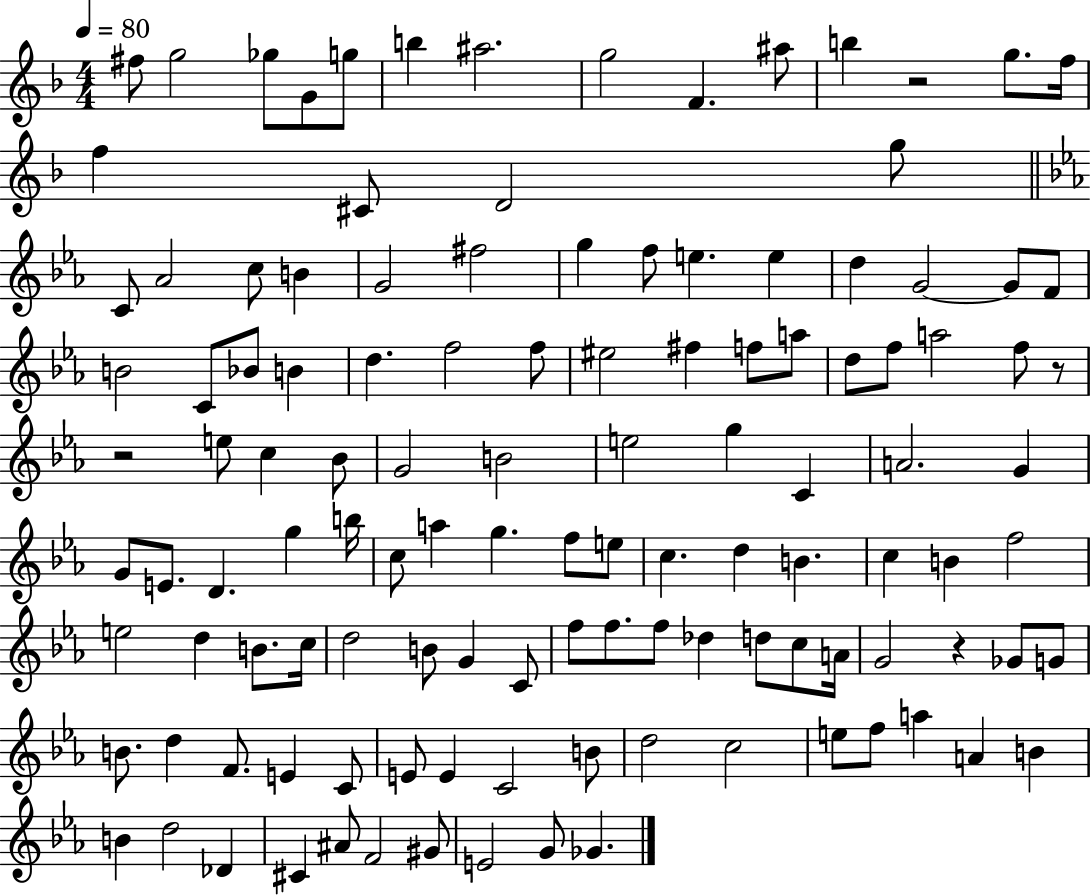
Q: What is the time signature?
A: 4/4